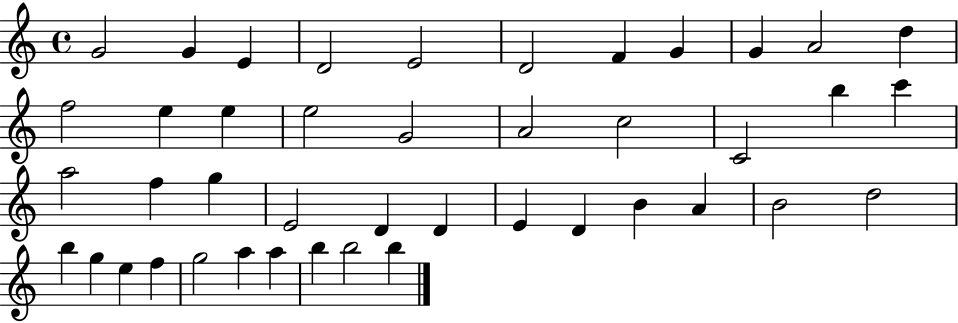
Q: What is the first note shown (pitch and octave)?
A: G4